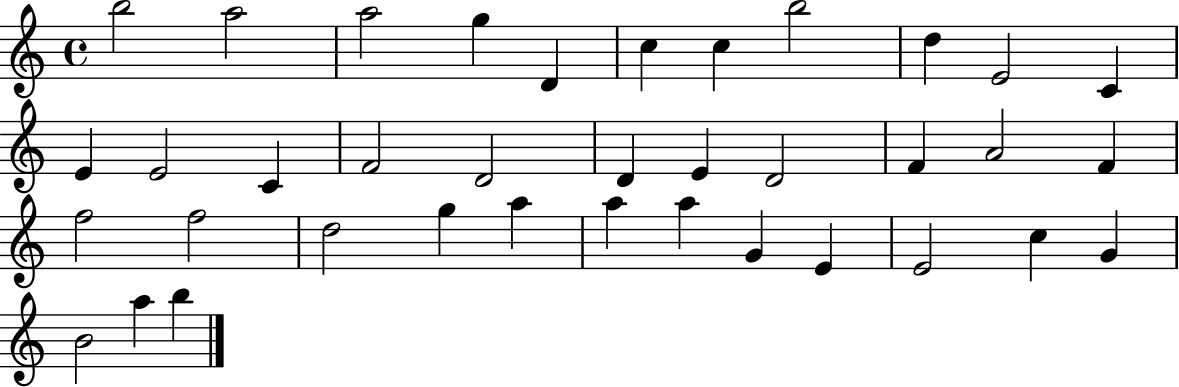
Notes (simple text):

B5/h A5/h A5/h G5/q D4/q C5/q C5/q B5/h D5/q E4/h C4/q E4/q E4/h C4/q F4/h D4/h D4/q E4/q D4/h F4/q A4/h F4/q F5/h F5/h D5/h G5/q A5/q A5/q A5/q G4/q E4/q E4/h C5/q G4/q B4/h A5/q B5/q